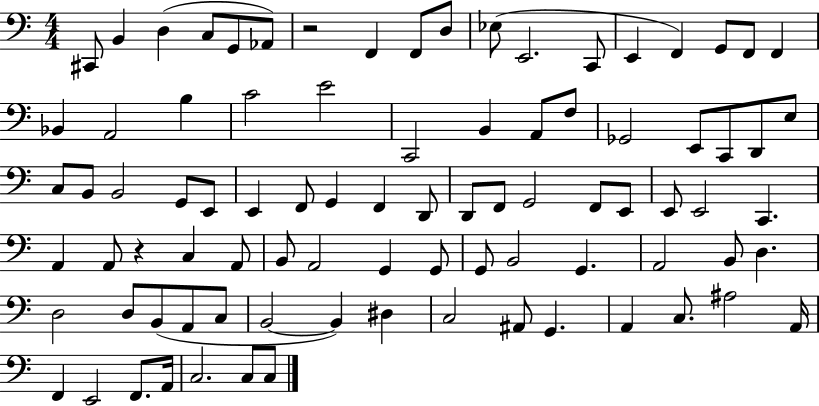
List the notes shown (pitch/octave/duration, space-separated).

C#2/e B2/q D3/q C3/e G2/e Ab2/e R/h F2/q F2/e D3/e Eb3/e E2/h. C2/e E2/q F2/q G2/e F2/e F2/q Bb2/q A2/h B3/q C4/h E4/h C2/h B2/q A2/e F3/e Gb2/h E2/e C2/e D2/e E3/e C3/e B2/e B2/h G2/e E2/e E2/q F2/e G2/q F2/q D2/e D2/e F2/e G2/h F2/e E2/e E2/e E2/h C2/q. A2/q A2/e R/q C3/q A2/e B2/e A2/h G2/q G2/e G2/e B2/h G2/q. A2/h B2/e D3/q. D3/h D3/e B2/e A2/e C3/e B2/h B2/q D#3/q C3/h A#2/e G2/q. A2/q C3/e. A#3/h A2/s F2/q E2/h F2/e. A2/s C3/h. C3/e C3/e